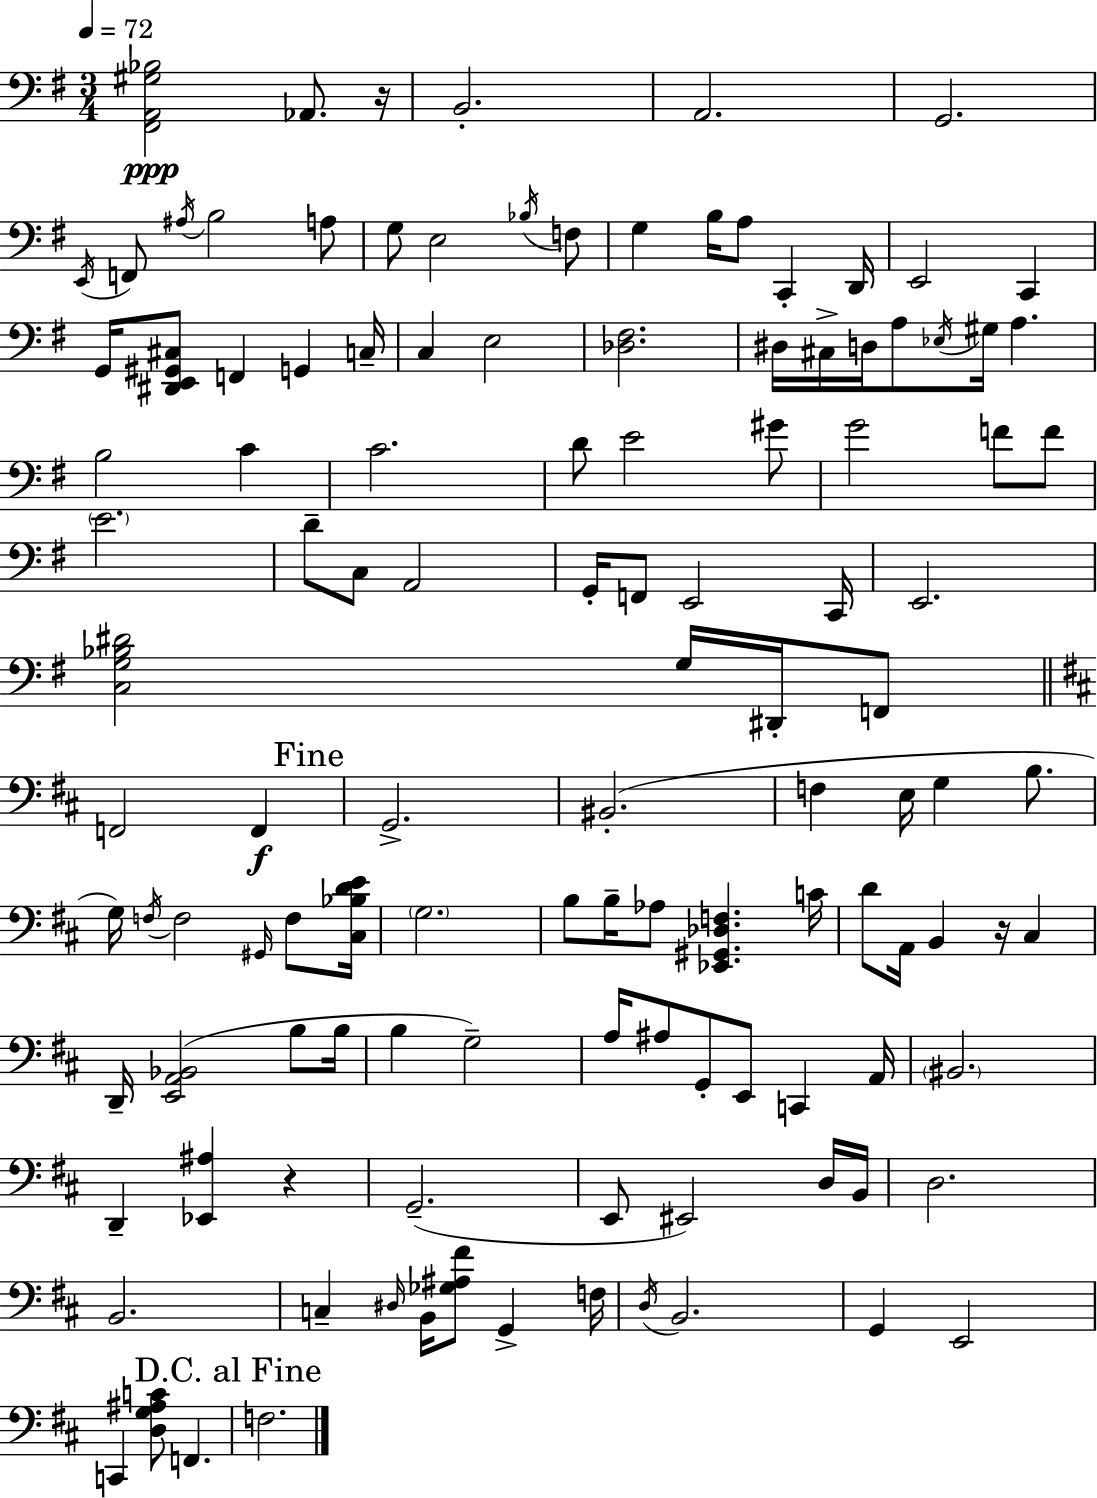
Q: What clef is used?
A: bass